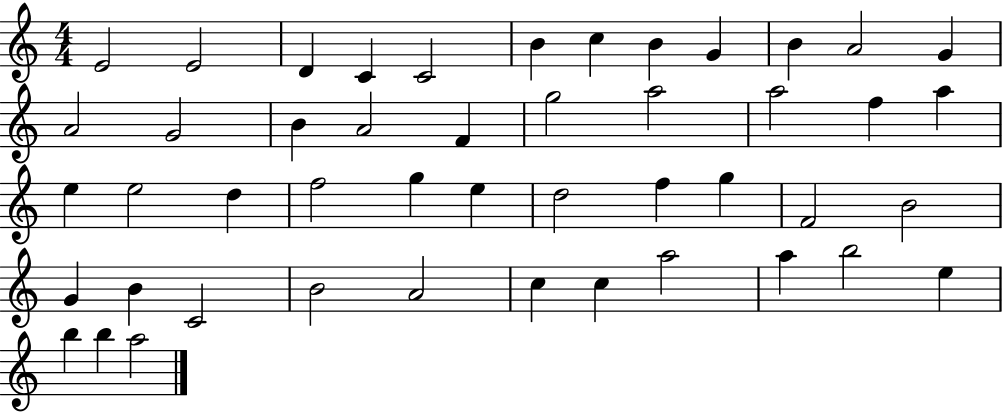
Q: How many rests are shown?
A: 0